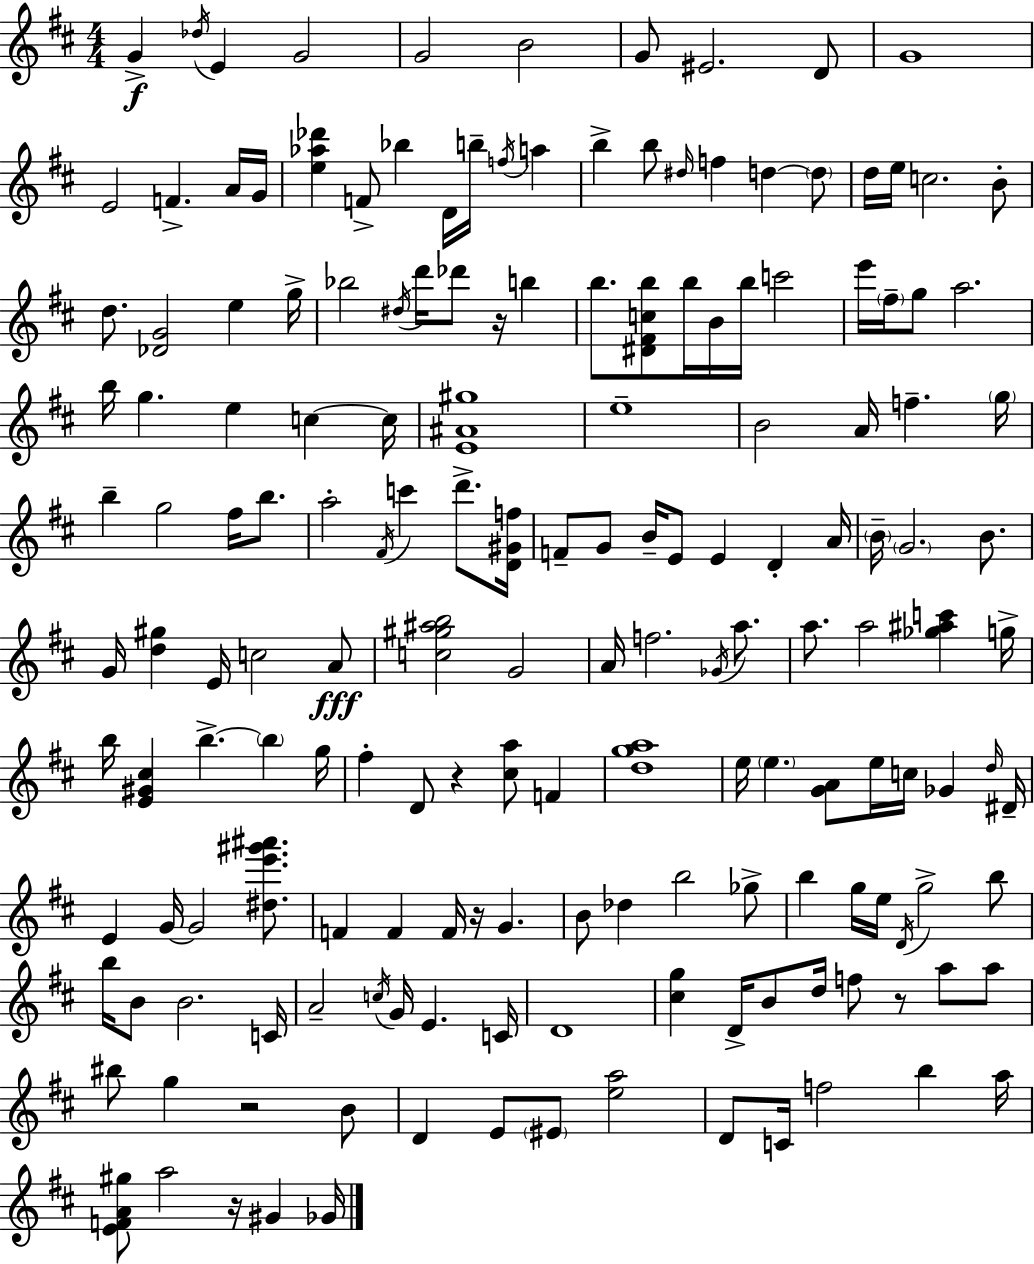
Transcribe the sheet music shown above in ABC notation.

X:1
T:
M:4/4
L:1/8
K:D
!f!!accent!G2 {/_d/2} E2 G4 | G4 B4 | G ^E6 D | G8 |
E4 !accent!=F3 A/2 G/2 | [e_a_d']2 !accent!=F _b2 =D/2 !tenuto!=b/2 {/=f/2} =a2 | !accent!b2 b {^d/2} =f2 =d2- =d | d/2 e/2 =c6 .B |
d3/2 [_DG]4 e2 !accent!g/2 | _b4 {/^d/2} =d'/2 _d' z/2 =b2 | b3/2 [^DF=cb] b/2 B/2 b/2 =c'4 | e'/2 !tenuto!f/2 g a6 |
b/2 g3 e2 =c2- =c/2 | [E^A^g]8 | !tenuto!e8 | B4 A/2 !tenuto!=f3 g/2 |
!tenuto!b2 g4 f/2 b3/2 | .a4 {/F/2} =c'2 !accent!d'3/2 [D^G=f]/2 | !tenuto!=F G !tenuto!B/2 E E2 .D2 A/2 | !tenuto!B/2 G6 B3/2 |
G/2 [d^g]2 E/2 =c4 !fff!A | [=c^g^ab]4 =G4 | A/2 =f6 {/_G/2} a3/2 | a3/2 a4 [_g^a=c']2 !accent!=g/2 |
b/2 [E^Gc]2 !accent!b3- b2 =g/2 | .f2 D z2 [ca] =F2 | [dga]8 | e/2 e3 [GA] e/2 =c/2 _G2 {d/2} !tenuto!^D/2 |
E2 G/2- G4 [^de'^g'^a']3/2 | =F2 =F2 =F/2 z/2 G3 | B _d2 b4 !accent!_g | b2 g/2 e/2 {/D/2} !accent!g4 b |
b/2 B B6 =C/2 | !tenuto!A4 {/=c/2} G/2 E3 =C/2 | D8 | [cg]2 !accent!D/2 B d/2 =f z a a |
^b g2 z4 =B | D2 E ^E [=ea]4 | D =C/2 =f4 b2 a/2 | [E=FA^g] a4 z/2 ^G2 _G/2 |]